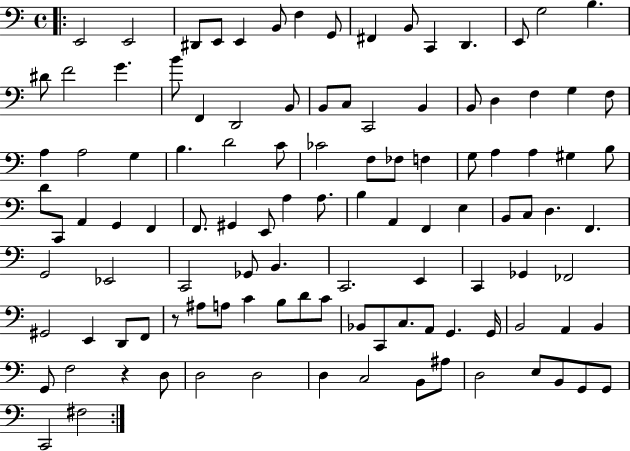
{
  \clef bass
  \time 4/4
  \defaultTimeSignature
  \key c \major
  \repeat volta 2 { \bar ".|:" e,2 e,2 | dis,8 e,8 e,4 b,8 f4 g,8 | fis,4 b,8 c,4 d,4. | e,8 g2 b4. | \break dis'8 f'2 g'4. | b'8 f,4 d,2 b,8 | b,8 c8 c,2 b,4 | b,8 d4 f4 g4 f8 | \break a4 a2 g4 | b4. d'2 c'8 | ces'2 f8 fes8 f4 | g8 a4 a4 gis4 b8 | \break d'8 c,8 a,4 g,4 f,4 | f,8. gis,4 e,8 a4 a8. | b4 a,4 f,4 e4 | b,8 c8 d4. f,4. | \break g,2 ees,2 | c,2 ges,8 b,4. | c,2. e,4 | c,4 ges,4 fes,2 | \break gis,2 e,4 d,8 f,8 | r8 ais8 a8 c'4 b8 d'8 c'8 | bes,8 c,8 c8. a,8 g,4. g,16 | b,2 a,4 b,4 | \break g,8 f2 r4 d8 | d2 d2 | d4 c2 b,8 ais8 | d2 e8 b,8 g,8 g,8 | \break c,2 fis2 | }
}